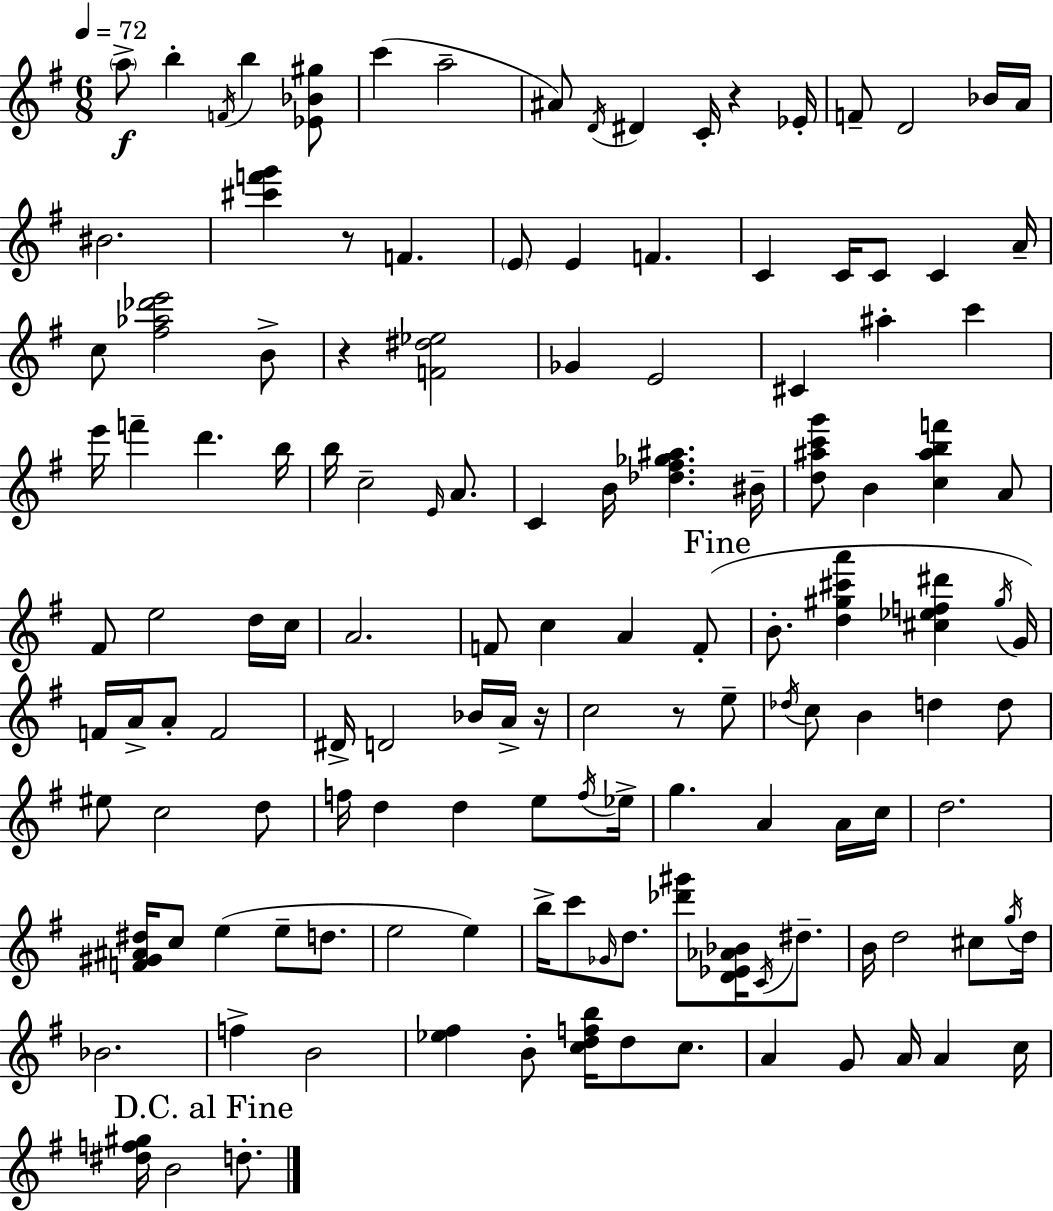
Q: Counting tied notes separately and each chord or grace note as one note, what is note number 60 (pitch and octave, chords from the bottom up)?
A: A4